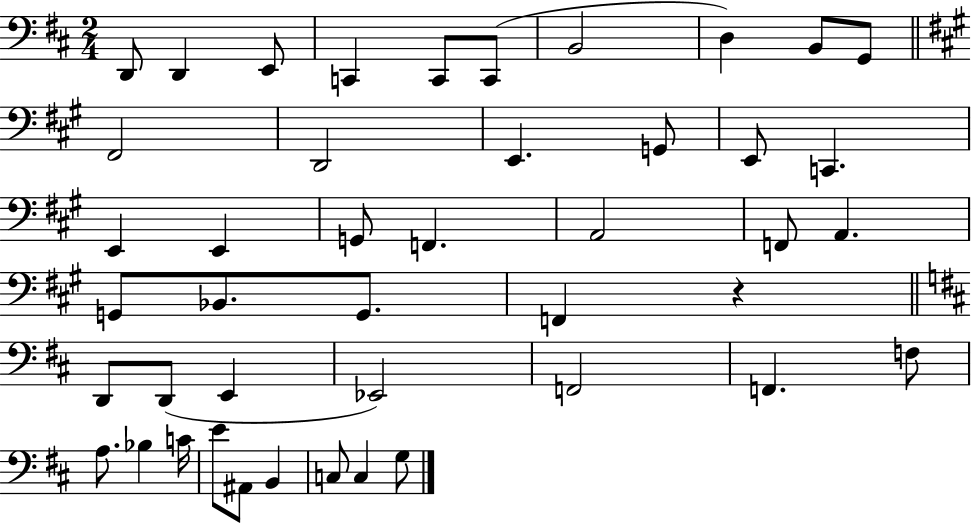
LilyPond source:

{
  \clef bass
  \numericTimeSignature
  \time 2/4
  \key d \major
  d,8 d,4 e,8 | c,4 c,8 c,8( | b,2 | d4) b,8 g,8 | \break \bar "||" \break \key a \major fis,2 | d,2 | e,4. g,8 | e,8 c,4. | \break e,4 e,4 | g,8 f,4. | a,2 | f,8 a,4. | \break g,8 bes,8. g,8. | f,4 r4 | \bar "||" \break \key b \minor d,8 d,8( e,4 | ees,2) | f,2 | f,4. f8 | \break a8. bes4 c'16 | e'8 ais,8 b,4 | c8 c4 g8 | \bar "|."
}